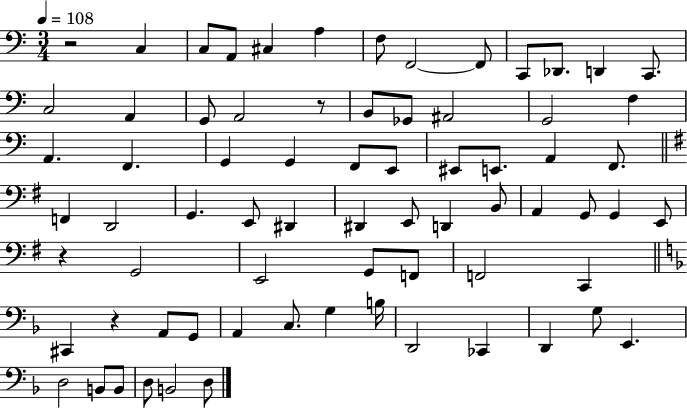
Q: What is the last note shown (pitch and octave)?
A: D3